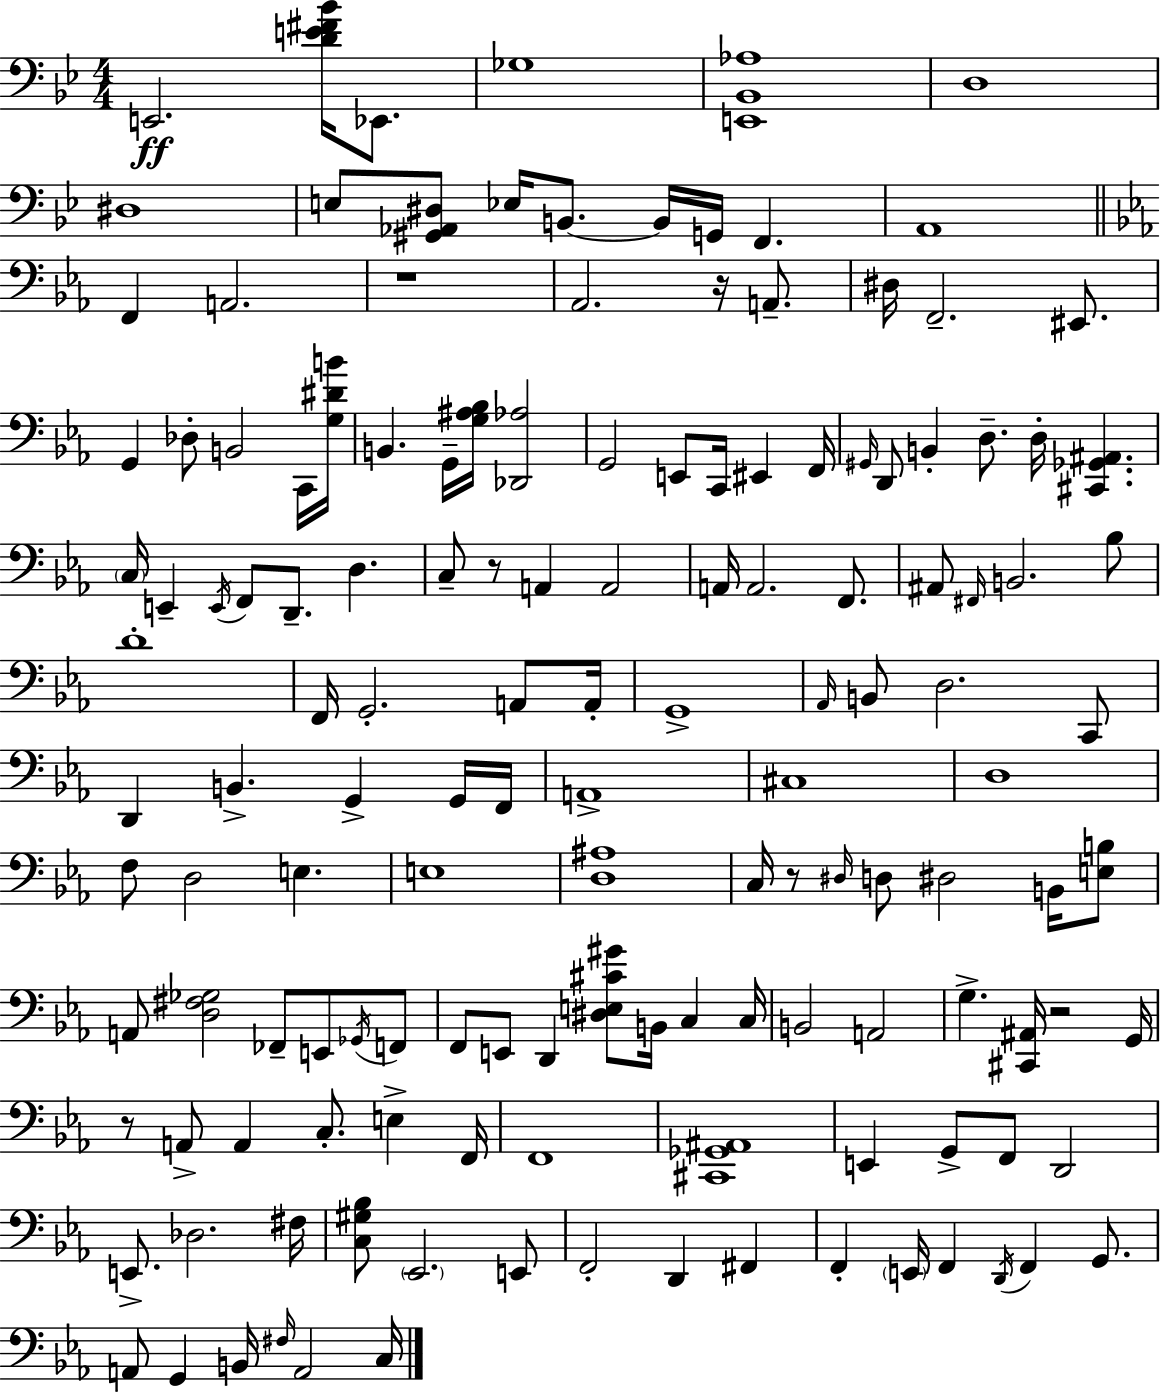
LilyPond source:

{
  \clef bass
  \numericTimeSignature
  \time 4/4
  \key g \minor
  e,2.\ff <d' e' fis' bes'>16 ees,8. | ges1 | <e, bes, aes>1 | d1 | \break dis1 | e8 <gis, aes, dis>8 ees16 b,8.~ b,16 g,16 f,4. | a,1 | \bar "||" \break \key ees \major f,4 a,2. | r1 | aes,2. r16 a,8.-- | dis16 f,2.-- eis,8. | \break g,4 des8-. b,2 c,16 <g dis' b'>16 | b,4. g,16-- <g ais bes>16 <des, aes>2 | g,2 e,8 c,16 eis,4 f,16 | \grace { gis,16 } d,8 b,4-. d8.-- d16-. <cis, ges, ais,>4. | \break \parenthesize c16 e,4-- \acciaccatura { e,16 } f,8 d,8.-- d4. | c8-- r8 a,4 a,2 | a,16 a,2. f,8. | ais,8 \grace { fis,16 } b,2. bes8 | \break d'1-. | f,16 g,2.-. a,8 a,16-. | g,1-> | \grace { aes,16 } b,8 d2. c,8 | \break d,4 b,4.-> g,4-> g,16 f,16 | a,1-> | cis1 | d1 | \break f8 d2 e4. | e1 | <d ais>1 | c16 r8 \grace { dis16 } d8 dis2 b,16 <e b>8 | \break a,8 <d fis ges>2 fes,8-- e,8 \acciaccatura { ges,16 } f,8 | f,8 e,8 d,4 <dis e cis' gis'>8 b,16 c4 c16 | b,2 a,2 | g4.-> <cis, ais,>16 r2 g,16 | \break r8 a,8-> a,4 c8.-. e4-> f,16 | f,1 | <cis, ges, ais,>1 | e,4 g,8-> f,8 d,2 | \break e,8.-> des2. fis16 | <c gis bes>8 \parenthesize ees,2. e,8 | f,2-. d,4 fis,4 | f,4-. \parenthesize e,16 f,4 \acciaccatura { d,16 } f,4 g,8. | \break a,8 g,4 b,16 \grace { fis16 } a,2 c16 | \bar "|."
}